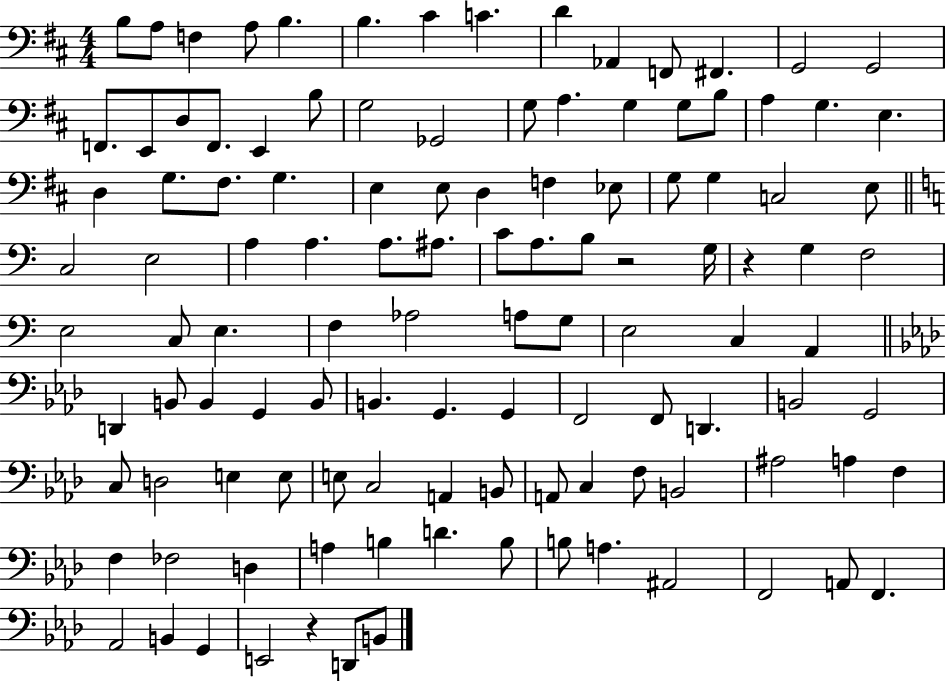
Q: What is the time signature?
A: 4/4